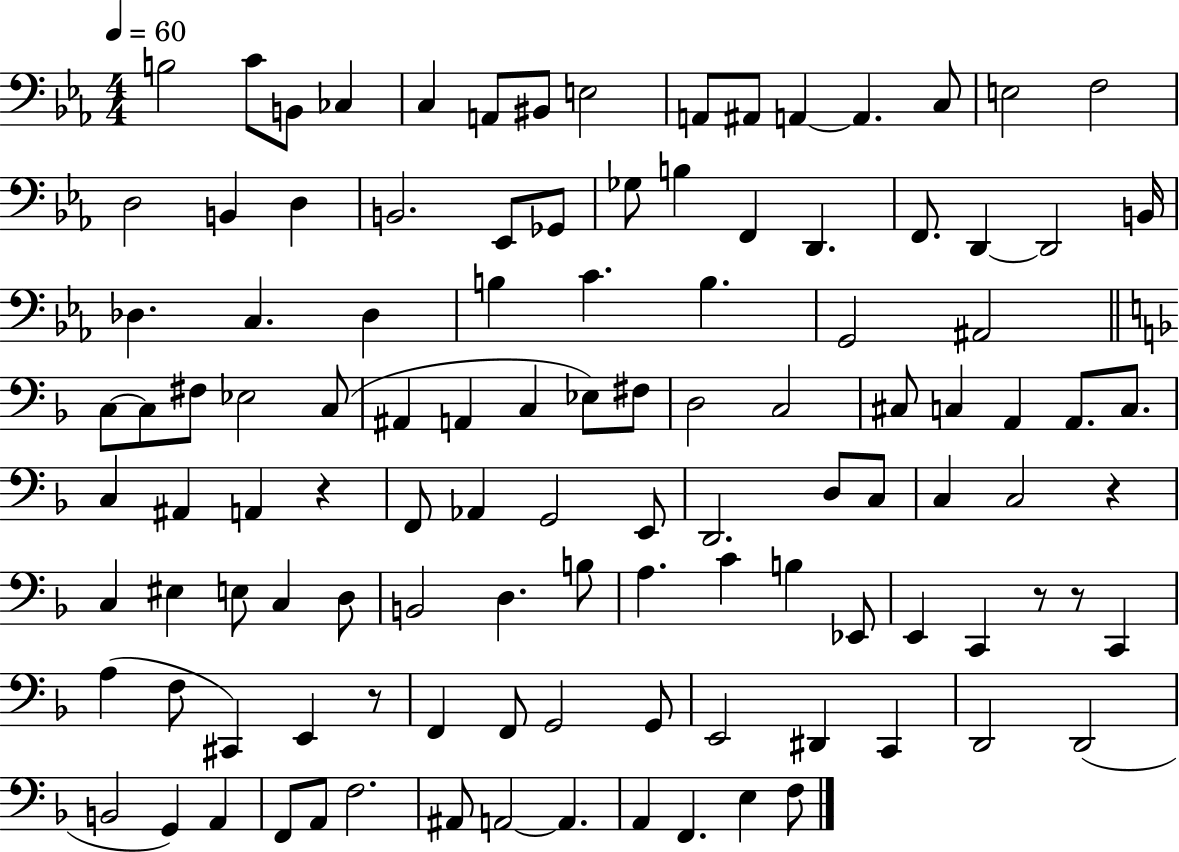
{
  \clef bass
  \numericTimeSignature
  \time 4/4
  \key ees \major
  \tempo 4 = 60
  b2 c'8 b,8 ces4 | c4 a,8 bis,8 e2 | a,8 ais,8 a,4~ a,4. c8 | e2 f2 | \break d2 b,4 d4 | b,2. ees,8 ges,8 | ges8 b4 f,4 d,4. | f,8. d,4~ d,2 b,16 | \break des4. c4. des4 | b4 c'4. b4. | g,2 ais,2 | \bar "||" \break \key f \major c8~ c8 fis8 ees2 c8( | ais,4 a,4 c4 ees8) fis8 | d2 c2 | cis8 c4 a,4 a,8. c8. | \break c4 ais,4 a,4 r4 | f,8 aes,4 g,2 e,8 | d,2. d8 c8 | c4 c2 r4 | \break c4 eis4 e8 c4 d8 | b,2 d4. b8 | a4. c'4 b4 ees,8 | e,4 c,4 r8 r8 c,4 | \break a4( f8 cis,4) e,4 r8 | f,4 f,8 g,2 g,8 | e,2 dis,4 c,4 | d,2 d,2( | \break b,2 g,4) a,4 | f,8 a,8 f2. | ais,8 a,2~ a,4. | a,4 f,4. e4 f8 | \break \bar "|."
}